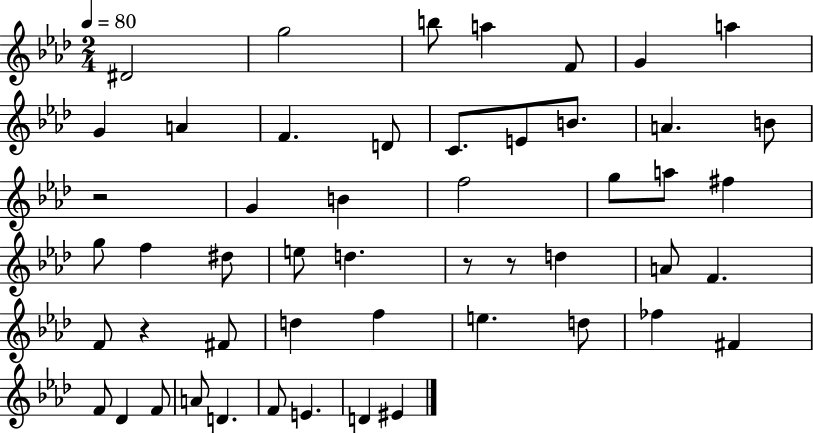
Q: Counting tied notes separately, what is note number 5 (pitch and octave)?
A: F4